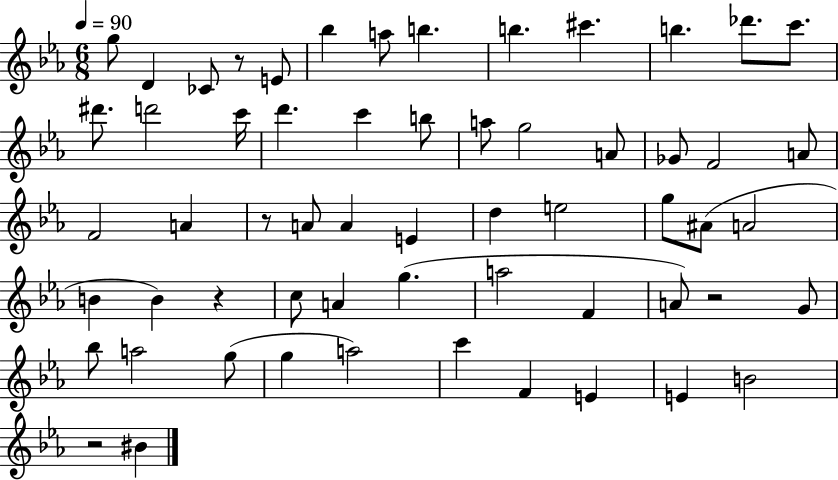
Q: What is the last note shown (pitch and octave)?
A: B#4